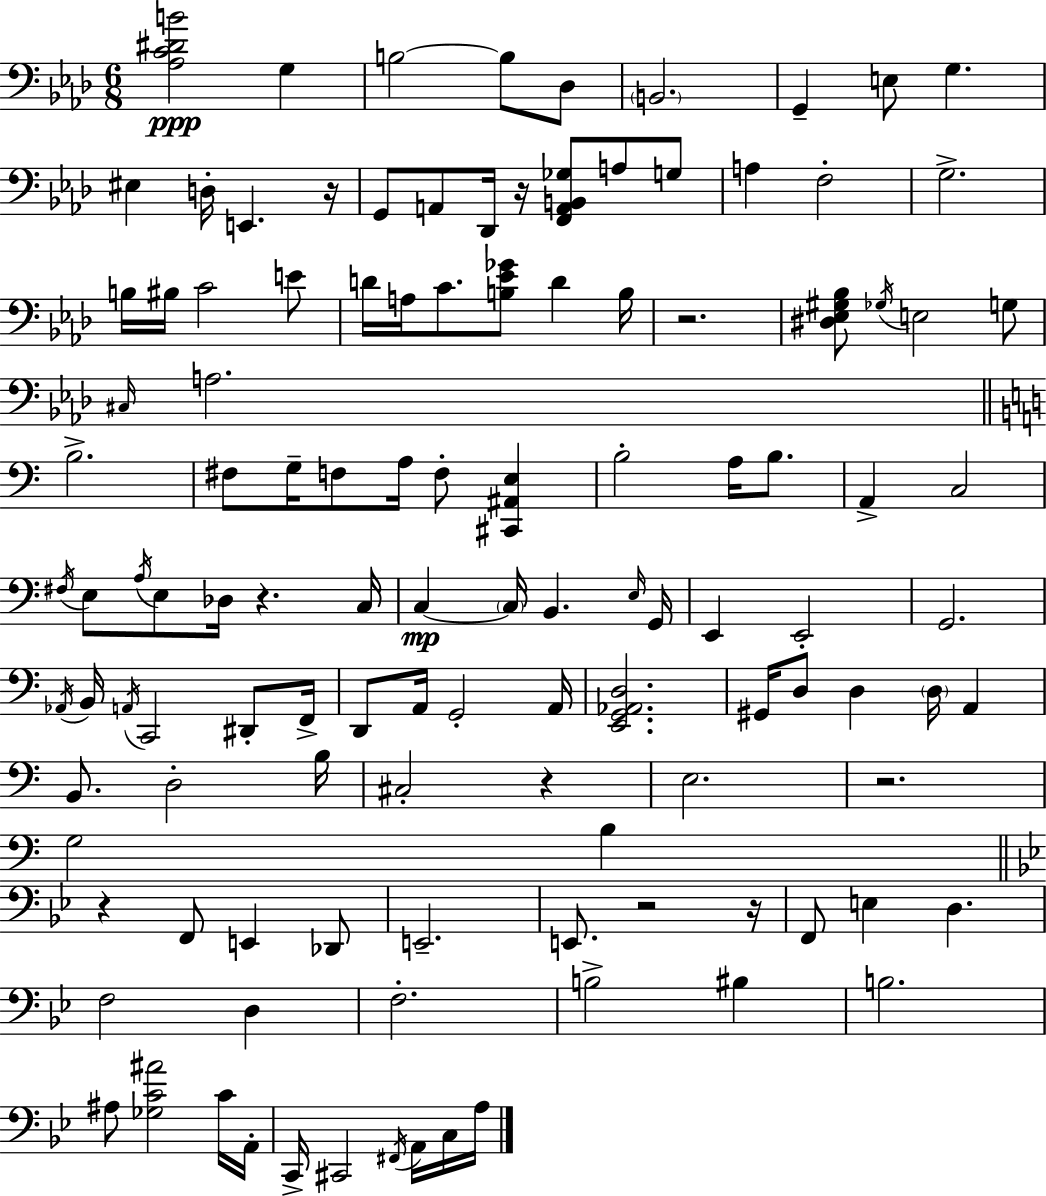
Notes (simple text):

[Ab3,C4,D#4,B4]/h G3/q B3/h B3/e Db3/e B2/h. G2/q E3/e G3/q. E#3/q D3/s E2/q. R/s G2/e A2/e Db2/s R/s [F2,A2,B2,Gb3]/e A3/e G3/e A3/q F3/h G3/h. B3/s B#3/s C4/h E4/e D4/s A3/s C4/e. [B3,Eb4,Gb4]/e D4/q B3/s R/h. [D#3,Eb3,G#3,Bb3]/e {Gb3/s} E3/h G3/e {C#3/s} A3/h. B3/h. F#3/e G3/s F3/e A3/s F3/e [C#2,A#2,E3]/q B3/h A3/s B3/e. A2/q C3/h {F#3/s} E3/e {A3/s} E3/e Db3/s R/q. C3/s C3/q C3/s B2/q. {E3/s} G2/s E2/q E2/h G2/h. {Ab2/s} B2/s {A2/s} C2/h D#2/e F2/s D2/e A2/s G2/h A2/s [E2,G2,Ab2,D3]/h. G#2/s D3/e D3/q D3/s A2/q B2/e. D3/h B3/s C#3/h R/q E3/h. R/h. G3/h B3/q R/q F2/e E2/q Db2/e E2/h. E2/e. R/h R/s F2/e E3/q D3/q. F3/h D3/q F3/h. B3/h B#3/q B3/h. A#3/e [Gb3,C4,A#4]/h C4/s A2/s C2/s C#2/h {F#2/s} A2/s C3/s A3/s